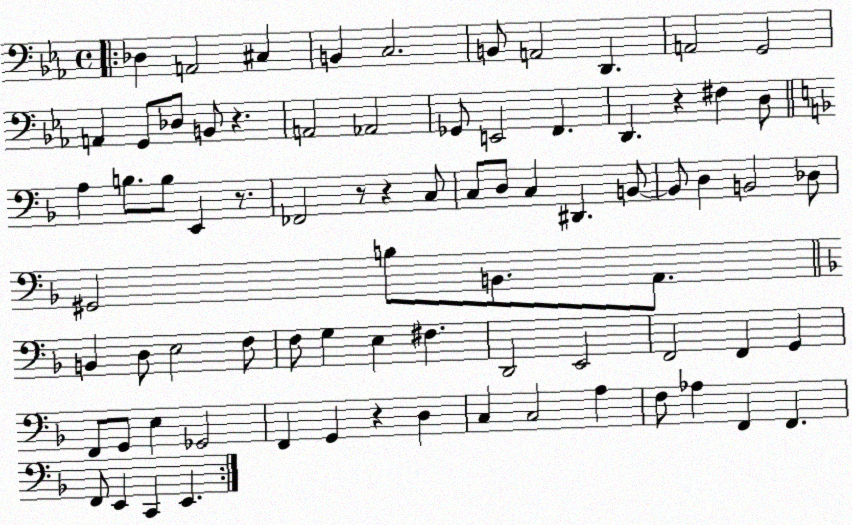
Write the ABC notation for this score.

X:1
T:
M:C
L:1/8
K:Eb clef=bass
|: _D,2 =A,,4 ^C,2 | =B,,2 C,6 | =B,, =A,,4 D,,3 | =A,,4 G,,4 |
=A,,2 G,, _D, =B,, z3 | =A,,4 _A,,4 | _G,, =E,,4 F,,3 | D,,3 z2 ^F,2 D, ||
K:Dm clef=bass
A,2 =B,3/2 =B, E,,2 z3/2 | _F,,4 z z2 C, | C, D, C,2 ^D,,3 =B,,- | =B,, D,2 =B,,4 _D, |
^G,,4 =B, =B,,3/2 A,,3/2 ||
K:F clef=bass
=B,,2 D, E,4 F, | F, G,2 E,2 ^F,3 | D,,4 E,,4 | F,,4 F,,2 G,,2 |
F,, G,, E,2 _G,,4 | F,,2 G,,2 z2 D,2 | C,2 C,4 A,2 | F, _A,2 F,,2 F,,3 |
F,, E,,2 C,,2 E,,3 :|